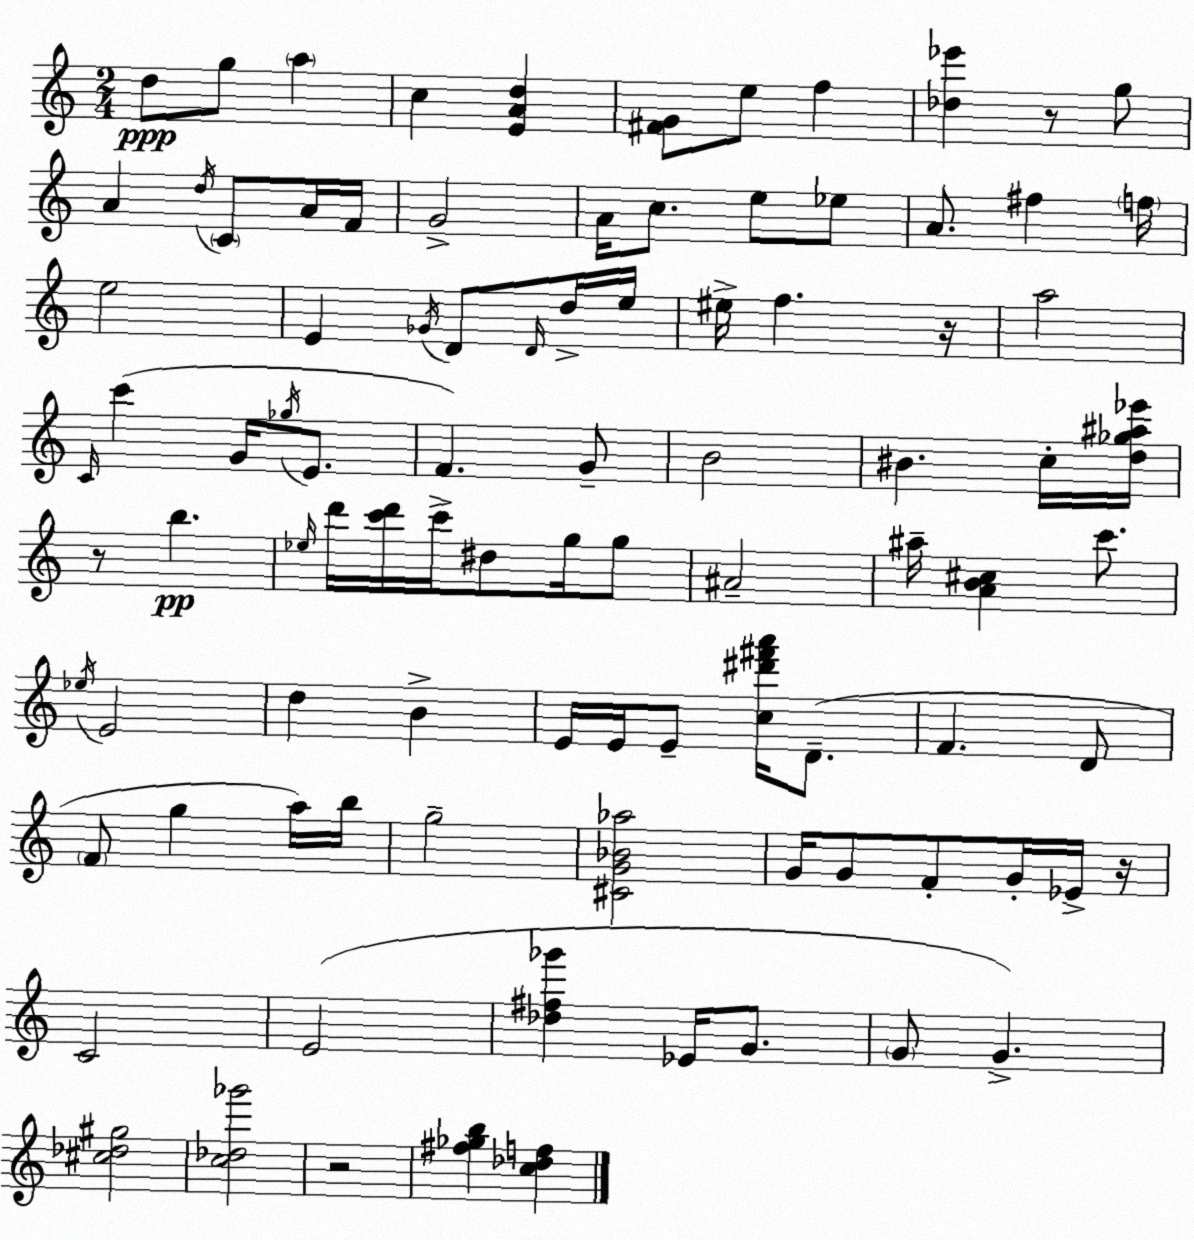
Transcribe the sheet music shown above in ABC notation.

X:1
T:
M:2/4
L:1/8
K:C
!ppp!d g a2 | c2 [EAd]2 | [^FG] e =f2 | [_d_e']2 z g |
A2 {/d/2} C A/2 F/2 | !accent!G4 | A/2 c3/2 e _e | A3/2 ^f2 =f/2 |
e4 | E2 {/_G/2} D {D/2} !accent!d/2 e/2 | !accent!^e/2 f3 z/2 | a4 |
{C/2} (c'2 G/2 {/_g/2} E3/2 | F3) !tenuto!G | B4 | ^B3 .c/2 [d_g^a_e']/2 |
z !pp!b3 | {_e/2} d'/2 [c'd']/2 !accent!c'/2 ^d g/2 g | !tenuto!^A4 | !tenuto!^a/2 [=AB^c]2 =c'3/2 |
{/_e/2} =E4 | d2 !accent!B2 | E/2 E/2 !tenuto!E [c^d'^f'a']/2 (!tenuto!=D3/2 | F3 D |
F g2 a/2) b/2 | !tenuto!g4 | [^CG_B_a]4 | G/2 G .F .G/2 !accent!_E/2 z/2 |
C4 | (E4 | [_d^f_g']2 _E/2 =G3/2 | G !accent!G3) |
[^c_d^g]4 | [c_d_g']4 | z4 | [^f_gb]2 [c_d=f]2 |]